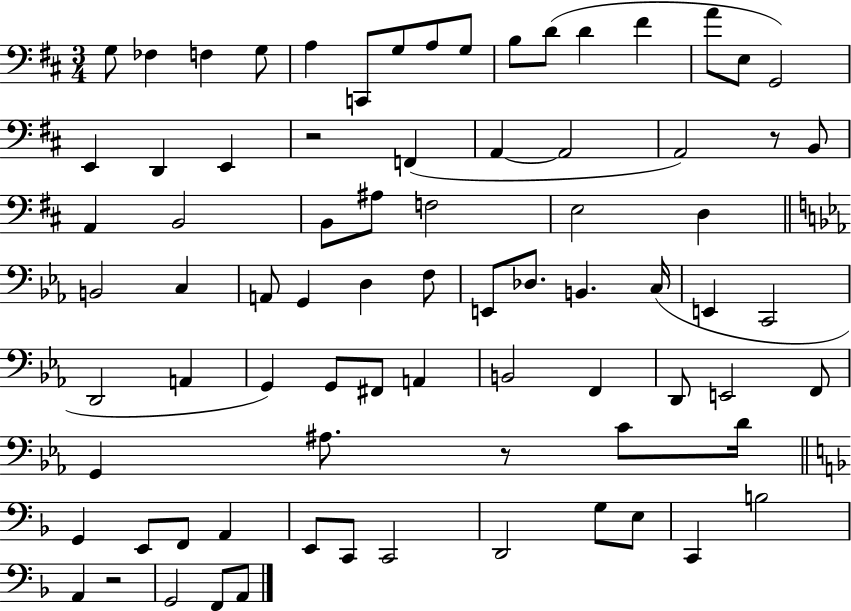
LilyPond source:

{
  \clef bass
  \numericTimeSignature
  \time 3/4
  \key d \major
  g8 fes4 f4 g8 | a4 c,8 g8 a8 g8 | b8 d'8( d'4 fis'4 | a'8 e8 g,2) | \break e,4 d,4 e,4 | r2 f,4( | a,4~ a,2 | a,2) r8 b,8 | \break a,4 b,2 | b,8 ais8 f2 | e2 d4 | \bar "||" \break \key c \minor b,2 c4 | a,8 g,4 d4 f8 | e,8 des8. b,4. c16( | e,4 c,2 | \break d,2 a,4 | g,4) g,8 fis,8 a,4 | b,2 f,4 | d,8 e,2 f,8 | \break g,4 ais8. r8 c'8 d'16 | \bar "||" \break \key d \minor g,4 e,8 f,8 a,4 | e,8 c,8 c,2 | d,2 g8 e8 | c,4 b2 | \break a,4 r2 | g,2 f,8 a,8 | \bar "|."
}